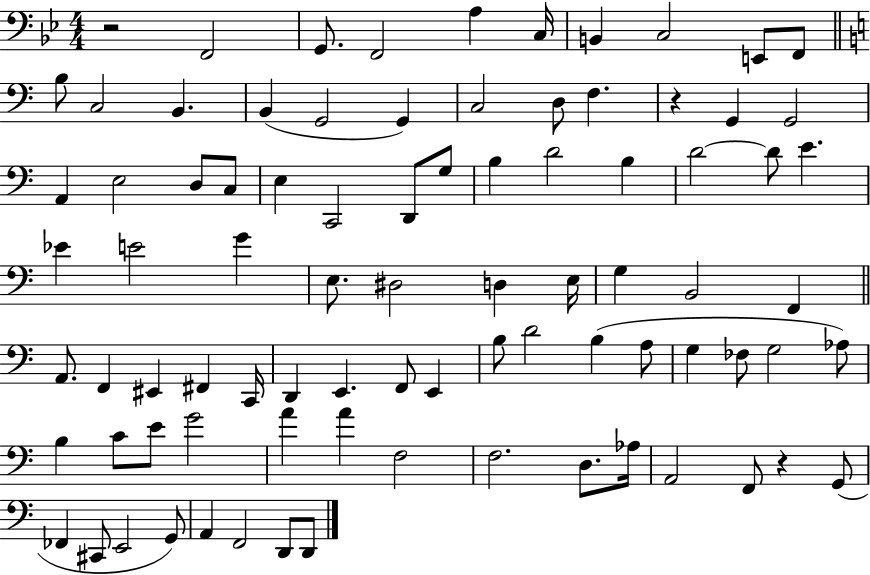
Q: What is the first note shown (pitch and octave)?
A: F2